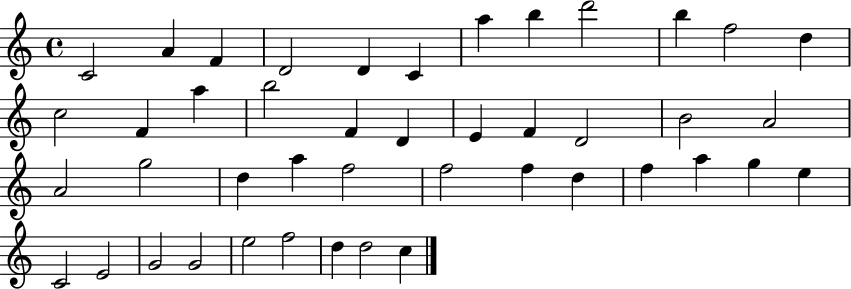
{
  \clef treble
  \time 4/4
  \defaultTimeSignature
  \key c \major
  c'2 a'4 f'4 | d'2 d'4 c'4 | a''4 b''4 d'''2 | b''4 f''2 d''4 | \break c''2 f'4 a''4 | b''2 f'4 d'4 | e'4 f'4 d'2 | b'2 a'2 | \break a'2 g''2 | d''4 a''4 f''2 | f''2 f''4 d''4 | f''4 a''4 g''4 e''4 | \break c'2 e'2 | g'2 g'2 | e''2 f''2 | d''4 d''2 c''4 | \break \bar "|."
}